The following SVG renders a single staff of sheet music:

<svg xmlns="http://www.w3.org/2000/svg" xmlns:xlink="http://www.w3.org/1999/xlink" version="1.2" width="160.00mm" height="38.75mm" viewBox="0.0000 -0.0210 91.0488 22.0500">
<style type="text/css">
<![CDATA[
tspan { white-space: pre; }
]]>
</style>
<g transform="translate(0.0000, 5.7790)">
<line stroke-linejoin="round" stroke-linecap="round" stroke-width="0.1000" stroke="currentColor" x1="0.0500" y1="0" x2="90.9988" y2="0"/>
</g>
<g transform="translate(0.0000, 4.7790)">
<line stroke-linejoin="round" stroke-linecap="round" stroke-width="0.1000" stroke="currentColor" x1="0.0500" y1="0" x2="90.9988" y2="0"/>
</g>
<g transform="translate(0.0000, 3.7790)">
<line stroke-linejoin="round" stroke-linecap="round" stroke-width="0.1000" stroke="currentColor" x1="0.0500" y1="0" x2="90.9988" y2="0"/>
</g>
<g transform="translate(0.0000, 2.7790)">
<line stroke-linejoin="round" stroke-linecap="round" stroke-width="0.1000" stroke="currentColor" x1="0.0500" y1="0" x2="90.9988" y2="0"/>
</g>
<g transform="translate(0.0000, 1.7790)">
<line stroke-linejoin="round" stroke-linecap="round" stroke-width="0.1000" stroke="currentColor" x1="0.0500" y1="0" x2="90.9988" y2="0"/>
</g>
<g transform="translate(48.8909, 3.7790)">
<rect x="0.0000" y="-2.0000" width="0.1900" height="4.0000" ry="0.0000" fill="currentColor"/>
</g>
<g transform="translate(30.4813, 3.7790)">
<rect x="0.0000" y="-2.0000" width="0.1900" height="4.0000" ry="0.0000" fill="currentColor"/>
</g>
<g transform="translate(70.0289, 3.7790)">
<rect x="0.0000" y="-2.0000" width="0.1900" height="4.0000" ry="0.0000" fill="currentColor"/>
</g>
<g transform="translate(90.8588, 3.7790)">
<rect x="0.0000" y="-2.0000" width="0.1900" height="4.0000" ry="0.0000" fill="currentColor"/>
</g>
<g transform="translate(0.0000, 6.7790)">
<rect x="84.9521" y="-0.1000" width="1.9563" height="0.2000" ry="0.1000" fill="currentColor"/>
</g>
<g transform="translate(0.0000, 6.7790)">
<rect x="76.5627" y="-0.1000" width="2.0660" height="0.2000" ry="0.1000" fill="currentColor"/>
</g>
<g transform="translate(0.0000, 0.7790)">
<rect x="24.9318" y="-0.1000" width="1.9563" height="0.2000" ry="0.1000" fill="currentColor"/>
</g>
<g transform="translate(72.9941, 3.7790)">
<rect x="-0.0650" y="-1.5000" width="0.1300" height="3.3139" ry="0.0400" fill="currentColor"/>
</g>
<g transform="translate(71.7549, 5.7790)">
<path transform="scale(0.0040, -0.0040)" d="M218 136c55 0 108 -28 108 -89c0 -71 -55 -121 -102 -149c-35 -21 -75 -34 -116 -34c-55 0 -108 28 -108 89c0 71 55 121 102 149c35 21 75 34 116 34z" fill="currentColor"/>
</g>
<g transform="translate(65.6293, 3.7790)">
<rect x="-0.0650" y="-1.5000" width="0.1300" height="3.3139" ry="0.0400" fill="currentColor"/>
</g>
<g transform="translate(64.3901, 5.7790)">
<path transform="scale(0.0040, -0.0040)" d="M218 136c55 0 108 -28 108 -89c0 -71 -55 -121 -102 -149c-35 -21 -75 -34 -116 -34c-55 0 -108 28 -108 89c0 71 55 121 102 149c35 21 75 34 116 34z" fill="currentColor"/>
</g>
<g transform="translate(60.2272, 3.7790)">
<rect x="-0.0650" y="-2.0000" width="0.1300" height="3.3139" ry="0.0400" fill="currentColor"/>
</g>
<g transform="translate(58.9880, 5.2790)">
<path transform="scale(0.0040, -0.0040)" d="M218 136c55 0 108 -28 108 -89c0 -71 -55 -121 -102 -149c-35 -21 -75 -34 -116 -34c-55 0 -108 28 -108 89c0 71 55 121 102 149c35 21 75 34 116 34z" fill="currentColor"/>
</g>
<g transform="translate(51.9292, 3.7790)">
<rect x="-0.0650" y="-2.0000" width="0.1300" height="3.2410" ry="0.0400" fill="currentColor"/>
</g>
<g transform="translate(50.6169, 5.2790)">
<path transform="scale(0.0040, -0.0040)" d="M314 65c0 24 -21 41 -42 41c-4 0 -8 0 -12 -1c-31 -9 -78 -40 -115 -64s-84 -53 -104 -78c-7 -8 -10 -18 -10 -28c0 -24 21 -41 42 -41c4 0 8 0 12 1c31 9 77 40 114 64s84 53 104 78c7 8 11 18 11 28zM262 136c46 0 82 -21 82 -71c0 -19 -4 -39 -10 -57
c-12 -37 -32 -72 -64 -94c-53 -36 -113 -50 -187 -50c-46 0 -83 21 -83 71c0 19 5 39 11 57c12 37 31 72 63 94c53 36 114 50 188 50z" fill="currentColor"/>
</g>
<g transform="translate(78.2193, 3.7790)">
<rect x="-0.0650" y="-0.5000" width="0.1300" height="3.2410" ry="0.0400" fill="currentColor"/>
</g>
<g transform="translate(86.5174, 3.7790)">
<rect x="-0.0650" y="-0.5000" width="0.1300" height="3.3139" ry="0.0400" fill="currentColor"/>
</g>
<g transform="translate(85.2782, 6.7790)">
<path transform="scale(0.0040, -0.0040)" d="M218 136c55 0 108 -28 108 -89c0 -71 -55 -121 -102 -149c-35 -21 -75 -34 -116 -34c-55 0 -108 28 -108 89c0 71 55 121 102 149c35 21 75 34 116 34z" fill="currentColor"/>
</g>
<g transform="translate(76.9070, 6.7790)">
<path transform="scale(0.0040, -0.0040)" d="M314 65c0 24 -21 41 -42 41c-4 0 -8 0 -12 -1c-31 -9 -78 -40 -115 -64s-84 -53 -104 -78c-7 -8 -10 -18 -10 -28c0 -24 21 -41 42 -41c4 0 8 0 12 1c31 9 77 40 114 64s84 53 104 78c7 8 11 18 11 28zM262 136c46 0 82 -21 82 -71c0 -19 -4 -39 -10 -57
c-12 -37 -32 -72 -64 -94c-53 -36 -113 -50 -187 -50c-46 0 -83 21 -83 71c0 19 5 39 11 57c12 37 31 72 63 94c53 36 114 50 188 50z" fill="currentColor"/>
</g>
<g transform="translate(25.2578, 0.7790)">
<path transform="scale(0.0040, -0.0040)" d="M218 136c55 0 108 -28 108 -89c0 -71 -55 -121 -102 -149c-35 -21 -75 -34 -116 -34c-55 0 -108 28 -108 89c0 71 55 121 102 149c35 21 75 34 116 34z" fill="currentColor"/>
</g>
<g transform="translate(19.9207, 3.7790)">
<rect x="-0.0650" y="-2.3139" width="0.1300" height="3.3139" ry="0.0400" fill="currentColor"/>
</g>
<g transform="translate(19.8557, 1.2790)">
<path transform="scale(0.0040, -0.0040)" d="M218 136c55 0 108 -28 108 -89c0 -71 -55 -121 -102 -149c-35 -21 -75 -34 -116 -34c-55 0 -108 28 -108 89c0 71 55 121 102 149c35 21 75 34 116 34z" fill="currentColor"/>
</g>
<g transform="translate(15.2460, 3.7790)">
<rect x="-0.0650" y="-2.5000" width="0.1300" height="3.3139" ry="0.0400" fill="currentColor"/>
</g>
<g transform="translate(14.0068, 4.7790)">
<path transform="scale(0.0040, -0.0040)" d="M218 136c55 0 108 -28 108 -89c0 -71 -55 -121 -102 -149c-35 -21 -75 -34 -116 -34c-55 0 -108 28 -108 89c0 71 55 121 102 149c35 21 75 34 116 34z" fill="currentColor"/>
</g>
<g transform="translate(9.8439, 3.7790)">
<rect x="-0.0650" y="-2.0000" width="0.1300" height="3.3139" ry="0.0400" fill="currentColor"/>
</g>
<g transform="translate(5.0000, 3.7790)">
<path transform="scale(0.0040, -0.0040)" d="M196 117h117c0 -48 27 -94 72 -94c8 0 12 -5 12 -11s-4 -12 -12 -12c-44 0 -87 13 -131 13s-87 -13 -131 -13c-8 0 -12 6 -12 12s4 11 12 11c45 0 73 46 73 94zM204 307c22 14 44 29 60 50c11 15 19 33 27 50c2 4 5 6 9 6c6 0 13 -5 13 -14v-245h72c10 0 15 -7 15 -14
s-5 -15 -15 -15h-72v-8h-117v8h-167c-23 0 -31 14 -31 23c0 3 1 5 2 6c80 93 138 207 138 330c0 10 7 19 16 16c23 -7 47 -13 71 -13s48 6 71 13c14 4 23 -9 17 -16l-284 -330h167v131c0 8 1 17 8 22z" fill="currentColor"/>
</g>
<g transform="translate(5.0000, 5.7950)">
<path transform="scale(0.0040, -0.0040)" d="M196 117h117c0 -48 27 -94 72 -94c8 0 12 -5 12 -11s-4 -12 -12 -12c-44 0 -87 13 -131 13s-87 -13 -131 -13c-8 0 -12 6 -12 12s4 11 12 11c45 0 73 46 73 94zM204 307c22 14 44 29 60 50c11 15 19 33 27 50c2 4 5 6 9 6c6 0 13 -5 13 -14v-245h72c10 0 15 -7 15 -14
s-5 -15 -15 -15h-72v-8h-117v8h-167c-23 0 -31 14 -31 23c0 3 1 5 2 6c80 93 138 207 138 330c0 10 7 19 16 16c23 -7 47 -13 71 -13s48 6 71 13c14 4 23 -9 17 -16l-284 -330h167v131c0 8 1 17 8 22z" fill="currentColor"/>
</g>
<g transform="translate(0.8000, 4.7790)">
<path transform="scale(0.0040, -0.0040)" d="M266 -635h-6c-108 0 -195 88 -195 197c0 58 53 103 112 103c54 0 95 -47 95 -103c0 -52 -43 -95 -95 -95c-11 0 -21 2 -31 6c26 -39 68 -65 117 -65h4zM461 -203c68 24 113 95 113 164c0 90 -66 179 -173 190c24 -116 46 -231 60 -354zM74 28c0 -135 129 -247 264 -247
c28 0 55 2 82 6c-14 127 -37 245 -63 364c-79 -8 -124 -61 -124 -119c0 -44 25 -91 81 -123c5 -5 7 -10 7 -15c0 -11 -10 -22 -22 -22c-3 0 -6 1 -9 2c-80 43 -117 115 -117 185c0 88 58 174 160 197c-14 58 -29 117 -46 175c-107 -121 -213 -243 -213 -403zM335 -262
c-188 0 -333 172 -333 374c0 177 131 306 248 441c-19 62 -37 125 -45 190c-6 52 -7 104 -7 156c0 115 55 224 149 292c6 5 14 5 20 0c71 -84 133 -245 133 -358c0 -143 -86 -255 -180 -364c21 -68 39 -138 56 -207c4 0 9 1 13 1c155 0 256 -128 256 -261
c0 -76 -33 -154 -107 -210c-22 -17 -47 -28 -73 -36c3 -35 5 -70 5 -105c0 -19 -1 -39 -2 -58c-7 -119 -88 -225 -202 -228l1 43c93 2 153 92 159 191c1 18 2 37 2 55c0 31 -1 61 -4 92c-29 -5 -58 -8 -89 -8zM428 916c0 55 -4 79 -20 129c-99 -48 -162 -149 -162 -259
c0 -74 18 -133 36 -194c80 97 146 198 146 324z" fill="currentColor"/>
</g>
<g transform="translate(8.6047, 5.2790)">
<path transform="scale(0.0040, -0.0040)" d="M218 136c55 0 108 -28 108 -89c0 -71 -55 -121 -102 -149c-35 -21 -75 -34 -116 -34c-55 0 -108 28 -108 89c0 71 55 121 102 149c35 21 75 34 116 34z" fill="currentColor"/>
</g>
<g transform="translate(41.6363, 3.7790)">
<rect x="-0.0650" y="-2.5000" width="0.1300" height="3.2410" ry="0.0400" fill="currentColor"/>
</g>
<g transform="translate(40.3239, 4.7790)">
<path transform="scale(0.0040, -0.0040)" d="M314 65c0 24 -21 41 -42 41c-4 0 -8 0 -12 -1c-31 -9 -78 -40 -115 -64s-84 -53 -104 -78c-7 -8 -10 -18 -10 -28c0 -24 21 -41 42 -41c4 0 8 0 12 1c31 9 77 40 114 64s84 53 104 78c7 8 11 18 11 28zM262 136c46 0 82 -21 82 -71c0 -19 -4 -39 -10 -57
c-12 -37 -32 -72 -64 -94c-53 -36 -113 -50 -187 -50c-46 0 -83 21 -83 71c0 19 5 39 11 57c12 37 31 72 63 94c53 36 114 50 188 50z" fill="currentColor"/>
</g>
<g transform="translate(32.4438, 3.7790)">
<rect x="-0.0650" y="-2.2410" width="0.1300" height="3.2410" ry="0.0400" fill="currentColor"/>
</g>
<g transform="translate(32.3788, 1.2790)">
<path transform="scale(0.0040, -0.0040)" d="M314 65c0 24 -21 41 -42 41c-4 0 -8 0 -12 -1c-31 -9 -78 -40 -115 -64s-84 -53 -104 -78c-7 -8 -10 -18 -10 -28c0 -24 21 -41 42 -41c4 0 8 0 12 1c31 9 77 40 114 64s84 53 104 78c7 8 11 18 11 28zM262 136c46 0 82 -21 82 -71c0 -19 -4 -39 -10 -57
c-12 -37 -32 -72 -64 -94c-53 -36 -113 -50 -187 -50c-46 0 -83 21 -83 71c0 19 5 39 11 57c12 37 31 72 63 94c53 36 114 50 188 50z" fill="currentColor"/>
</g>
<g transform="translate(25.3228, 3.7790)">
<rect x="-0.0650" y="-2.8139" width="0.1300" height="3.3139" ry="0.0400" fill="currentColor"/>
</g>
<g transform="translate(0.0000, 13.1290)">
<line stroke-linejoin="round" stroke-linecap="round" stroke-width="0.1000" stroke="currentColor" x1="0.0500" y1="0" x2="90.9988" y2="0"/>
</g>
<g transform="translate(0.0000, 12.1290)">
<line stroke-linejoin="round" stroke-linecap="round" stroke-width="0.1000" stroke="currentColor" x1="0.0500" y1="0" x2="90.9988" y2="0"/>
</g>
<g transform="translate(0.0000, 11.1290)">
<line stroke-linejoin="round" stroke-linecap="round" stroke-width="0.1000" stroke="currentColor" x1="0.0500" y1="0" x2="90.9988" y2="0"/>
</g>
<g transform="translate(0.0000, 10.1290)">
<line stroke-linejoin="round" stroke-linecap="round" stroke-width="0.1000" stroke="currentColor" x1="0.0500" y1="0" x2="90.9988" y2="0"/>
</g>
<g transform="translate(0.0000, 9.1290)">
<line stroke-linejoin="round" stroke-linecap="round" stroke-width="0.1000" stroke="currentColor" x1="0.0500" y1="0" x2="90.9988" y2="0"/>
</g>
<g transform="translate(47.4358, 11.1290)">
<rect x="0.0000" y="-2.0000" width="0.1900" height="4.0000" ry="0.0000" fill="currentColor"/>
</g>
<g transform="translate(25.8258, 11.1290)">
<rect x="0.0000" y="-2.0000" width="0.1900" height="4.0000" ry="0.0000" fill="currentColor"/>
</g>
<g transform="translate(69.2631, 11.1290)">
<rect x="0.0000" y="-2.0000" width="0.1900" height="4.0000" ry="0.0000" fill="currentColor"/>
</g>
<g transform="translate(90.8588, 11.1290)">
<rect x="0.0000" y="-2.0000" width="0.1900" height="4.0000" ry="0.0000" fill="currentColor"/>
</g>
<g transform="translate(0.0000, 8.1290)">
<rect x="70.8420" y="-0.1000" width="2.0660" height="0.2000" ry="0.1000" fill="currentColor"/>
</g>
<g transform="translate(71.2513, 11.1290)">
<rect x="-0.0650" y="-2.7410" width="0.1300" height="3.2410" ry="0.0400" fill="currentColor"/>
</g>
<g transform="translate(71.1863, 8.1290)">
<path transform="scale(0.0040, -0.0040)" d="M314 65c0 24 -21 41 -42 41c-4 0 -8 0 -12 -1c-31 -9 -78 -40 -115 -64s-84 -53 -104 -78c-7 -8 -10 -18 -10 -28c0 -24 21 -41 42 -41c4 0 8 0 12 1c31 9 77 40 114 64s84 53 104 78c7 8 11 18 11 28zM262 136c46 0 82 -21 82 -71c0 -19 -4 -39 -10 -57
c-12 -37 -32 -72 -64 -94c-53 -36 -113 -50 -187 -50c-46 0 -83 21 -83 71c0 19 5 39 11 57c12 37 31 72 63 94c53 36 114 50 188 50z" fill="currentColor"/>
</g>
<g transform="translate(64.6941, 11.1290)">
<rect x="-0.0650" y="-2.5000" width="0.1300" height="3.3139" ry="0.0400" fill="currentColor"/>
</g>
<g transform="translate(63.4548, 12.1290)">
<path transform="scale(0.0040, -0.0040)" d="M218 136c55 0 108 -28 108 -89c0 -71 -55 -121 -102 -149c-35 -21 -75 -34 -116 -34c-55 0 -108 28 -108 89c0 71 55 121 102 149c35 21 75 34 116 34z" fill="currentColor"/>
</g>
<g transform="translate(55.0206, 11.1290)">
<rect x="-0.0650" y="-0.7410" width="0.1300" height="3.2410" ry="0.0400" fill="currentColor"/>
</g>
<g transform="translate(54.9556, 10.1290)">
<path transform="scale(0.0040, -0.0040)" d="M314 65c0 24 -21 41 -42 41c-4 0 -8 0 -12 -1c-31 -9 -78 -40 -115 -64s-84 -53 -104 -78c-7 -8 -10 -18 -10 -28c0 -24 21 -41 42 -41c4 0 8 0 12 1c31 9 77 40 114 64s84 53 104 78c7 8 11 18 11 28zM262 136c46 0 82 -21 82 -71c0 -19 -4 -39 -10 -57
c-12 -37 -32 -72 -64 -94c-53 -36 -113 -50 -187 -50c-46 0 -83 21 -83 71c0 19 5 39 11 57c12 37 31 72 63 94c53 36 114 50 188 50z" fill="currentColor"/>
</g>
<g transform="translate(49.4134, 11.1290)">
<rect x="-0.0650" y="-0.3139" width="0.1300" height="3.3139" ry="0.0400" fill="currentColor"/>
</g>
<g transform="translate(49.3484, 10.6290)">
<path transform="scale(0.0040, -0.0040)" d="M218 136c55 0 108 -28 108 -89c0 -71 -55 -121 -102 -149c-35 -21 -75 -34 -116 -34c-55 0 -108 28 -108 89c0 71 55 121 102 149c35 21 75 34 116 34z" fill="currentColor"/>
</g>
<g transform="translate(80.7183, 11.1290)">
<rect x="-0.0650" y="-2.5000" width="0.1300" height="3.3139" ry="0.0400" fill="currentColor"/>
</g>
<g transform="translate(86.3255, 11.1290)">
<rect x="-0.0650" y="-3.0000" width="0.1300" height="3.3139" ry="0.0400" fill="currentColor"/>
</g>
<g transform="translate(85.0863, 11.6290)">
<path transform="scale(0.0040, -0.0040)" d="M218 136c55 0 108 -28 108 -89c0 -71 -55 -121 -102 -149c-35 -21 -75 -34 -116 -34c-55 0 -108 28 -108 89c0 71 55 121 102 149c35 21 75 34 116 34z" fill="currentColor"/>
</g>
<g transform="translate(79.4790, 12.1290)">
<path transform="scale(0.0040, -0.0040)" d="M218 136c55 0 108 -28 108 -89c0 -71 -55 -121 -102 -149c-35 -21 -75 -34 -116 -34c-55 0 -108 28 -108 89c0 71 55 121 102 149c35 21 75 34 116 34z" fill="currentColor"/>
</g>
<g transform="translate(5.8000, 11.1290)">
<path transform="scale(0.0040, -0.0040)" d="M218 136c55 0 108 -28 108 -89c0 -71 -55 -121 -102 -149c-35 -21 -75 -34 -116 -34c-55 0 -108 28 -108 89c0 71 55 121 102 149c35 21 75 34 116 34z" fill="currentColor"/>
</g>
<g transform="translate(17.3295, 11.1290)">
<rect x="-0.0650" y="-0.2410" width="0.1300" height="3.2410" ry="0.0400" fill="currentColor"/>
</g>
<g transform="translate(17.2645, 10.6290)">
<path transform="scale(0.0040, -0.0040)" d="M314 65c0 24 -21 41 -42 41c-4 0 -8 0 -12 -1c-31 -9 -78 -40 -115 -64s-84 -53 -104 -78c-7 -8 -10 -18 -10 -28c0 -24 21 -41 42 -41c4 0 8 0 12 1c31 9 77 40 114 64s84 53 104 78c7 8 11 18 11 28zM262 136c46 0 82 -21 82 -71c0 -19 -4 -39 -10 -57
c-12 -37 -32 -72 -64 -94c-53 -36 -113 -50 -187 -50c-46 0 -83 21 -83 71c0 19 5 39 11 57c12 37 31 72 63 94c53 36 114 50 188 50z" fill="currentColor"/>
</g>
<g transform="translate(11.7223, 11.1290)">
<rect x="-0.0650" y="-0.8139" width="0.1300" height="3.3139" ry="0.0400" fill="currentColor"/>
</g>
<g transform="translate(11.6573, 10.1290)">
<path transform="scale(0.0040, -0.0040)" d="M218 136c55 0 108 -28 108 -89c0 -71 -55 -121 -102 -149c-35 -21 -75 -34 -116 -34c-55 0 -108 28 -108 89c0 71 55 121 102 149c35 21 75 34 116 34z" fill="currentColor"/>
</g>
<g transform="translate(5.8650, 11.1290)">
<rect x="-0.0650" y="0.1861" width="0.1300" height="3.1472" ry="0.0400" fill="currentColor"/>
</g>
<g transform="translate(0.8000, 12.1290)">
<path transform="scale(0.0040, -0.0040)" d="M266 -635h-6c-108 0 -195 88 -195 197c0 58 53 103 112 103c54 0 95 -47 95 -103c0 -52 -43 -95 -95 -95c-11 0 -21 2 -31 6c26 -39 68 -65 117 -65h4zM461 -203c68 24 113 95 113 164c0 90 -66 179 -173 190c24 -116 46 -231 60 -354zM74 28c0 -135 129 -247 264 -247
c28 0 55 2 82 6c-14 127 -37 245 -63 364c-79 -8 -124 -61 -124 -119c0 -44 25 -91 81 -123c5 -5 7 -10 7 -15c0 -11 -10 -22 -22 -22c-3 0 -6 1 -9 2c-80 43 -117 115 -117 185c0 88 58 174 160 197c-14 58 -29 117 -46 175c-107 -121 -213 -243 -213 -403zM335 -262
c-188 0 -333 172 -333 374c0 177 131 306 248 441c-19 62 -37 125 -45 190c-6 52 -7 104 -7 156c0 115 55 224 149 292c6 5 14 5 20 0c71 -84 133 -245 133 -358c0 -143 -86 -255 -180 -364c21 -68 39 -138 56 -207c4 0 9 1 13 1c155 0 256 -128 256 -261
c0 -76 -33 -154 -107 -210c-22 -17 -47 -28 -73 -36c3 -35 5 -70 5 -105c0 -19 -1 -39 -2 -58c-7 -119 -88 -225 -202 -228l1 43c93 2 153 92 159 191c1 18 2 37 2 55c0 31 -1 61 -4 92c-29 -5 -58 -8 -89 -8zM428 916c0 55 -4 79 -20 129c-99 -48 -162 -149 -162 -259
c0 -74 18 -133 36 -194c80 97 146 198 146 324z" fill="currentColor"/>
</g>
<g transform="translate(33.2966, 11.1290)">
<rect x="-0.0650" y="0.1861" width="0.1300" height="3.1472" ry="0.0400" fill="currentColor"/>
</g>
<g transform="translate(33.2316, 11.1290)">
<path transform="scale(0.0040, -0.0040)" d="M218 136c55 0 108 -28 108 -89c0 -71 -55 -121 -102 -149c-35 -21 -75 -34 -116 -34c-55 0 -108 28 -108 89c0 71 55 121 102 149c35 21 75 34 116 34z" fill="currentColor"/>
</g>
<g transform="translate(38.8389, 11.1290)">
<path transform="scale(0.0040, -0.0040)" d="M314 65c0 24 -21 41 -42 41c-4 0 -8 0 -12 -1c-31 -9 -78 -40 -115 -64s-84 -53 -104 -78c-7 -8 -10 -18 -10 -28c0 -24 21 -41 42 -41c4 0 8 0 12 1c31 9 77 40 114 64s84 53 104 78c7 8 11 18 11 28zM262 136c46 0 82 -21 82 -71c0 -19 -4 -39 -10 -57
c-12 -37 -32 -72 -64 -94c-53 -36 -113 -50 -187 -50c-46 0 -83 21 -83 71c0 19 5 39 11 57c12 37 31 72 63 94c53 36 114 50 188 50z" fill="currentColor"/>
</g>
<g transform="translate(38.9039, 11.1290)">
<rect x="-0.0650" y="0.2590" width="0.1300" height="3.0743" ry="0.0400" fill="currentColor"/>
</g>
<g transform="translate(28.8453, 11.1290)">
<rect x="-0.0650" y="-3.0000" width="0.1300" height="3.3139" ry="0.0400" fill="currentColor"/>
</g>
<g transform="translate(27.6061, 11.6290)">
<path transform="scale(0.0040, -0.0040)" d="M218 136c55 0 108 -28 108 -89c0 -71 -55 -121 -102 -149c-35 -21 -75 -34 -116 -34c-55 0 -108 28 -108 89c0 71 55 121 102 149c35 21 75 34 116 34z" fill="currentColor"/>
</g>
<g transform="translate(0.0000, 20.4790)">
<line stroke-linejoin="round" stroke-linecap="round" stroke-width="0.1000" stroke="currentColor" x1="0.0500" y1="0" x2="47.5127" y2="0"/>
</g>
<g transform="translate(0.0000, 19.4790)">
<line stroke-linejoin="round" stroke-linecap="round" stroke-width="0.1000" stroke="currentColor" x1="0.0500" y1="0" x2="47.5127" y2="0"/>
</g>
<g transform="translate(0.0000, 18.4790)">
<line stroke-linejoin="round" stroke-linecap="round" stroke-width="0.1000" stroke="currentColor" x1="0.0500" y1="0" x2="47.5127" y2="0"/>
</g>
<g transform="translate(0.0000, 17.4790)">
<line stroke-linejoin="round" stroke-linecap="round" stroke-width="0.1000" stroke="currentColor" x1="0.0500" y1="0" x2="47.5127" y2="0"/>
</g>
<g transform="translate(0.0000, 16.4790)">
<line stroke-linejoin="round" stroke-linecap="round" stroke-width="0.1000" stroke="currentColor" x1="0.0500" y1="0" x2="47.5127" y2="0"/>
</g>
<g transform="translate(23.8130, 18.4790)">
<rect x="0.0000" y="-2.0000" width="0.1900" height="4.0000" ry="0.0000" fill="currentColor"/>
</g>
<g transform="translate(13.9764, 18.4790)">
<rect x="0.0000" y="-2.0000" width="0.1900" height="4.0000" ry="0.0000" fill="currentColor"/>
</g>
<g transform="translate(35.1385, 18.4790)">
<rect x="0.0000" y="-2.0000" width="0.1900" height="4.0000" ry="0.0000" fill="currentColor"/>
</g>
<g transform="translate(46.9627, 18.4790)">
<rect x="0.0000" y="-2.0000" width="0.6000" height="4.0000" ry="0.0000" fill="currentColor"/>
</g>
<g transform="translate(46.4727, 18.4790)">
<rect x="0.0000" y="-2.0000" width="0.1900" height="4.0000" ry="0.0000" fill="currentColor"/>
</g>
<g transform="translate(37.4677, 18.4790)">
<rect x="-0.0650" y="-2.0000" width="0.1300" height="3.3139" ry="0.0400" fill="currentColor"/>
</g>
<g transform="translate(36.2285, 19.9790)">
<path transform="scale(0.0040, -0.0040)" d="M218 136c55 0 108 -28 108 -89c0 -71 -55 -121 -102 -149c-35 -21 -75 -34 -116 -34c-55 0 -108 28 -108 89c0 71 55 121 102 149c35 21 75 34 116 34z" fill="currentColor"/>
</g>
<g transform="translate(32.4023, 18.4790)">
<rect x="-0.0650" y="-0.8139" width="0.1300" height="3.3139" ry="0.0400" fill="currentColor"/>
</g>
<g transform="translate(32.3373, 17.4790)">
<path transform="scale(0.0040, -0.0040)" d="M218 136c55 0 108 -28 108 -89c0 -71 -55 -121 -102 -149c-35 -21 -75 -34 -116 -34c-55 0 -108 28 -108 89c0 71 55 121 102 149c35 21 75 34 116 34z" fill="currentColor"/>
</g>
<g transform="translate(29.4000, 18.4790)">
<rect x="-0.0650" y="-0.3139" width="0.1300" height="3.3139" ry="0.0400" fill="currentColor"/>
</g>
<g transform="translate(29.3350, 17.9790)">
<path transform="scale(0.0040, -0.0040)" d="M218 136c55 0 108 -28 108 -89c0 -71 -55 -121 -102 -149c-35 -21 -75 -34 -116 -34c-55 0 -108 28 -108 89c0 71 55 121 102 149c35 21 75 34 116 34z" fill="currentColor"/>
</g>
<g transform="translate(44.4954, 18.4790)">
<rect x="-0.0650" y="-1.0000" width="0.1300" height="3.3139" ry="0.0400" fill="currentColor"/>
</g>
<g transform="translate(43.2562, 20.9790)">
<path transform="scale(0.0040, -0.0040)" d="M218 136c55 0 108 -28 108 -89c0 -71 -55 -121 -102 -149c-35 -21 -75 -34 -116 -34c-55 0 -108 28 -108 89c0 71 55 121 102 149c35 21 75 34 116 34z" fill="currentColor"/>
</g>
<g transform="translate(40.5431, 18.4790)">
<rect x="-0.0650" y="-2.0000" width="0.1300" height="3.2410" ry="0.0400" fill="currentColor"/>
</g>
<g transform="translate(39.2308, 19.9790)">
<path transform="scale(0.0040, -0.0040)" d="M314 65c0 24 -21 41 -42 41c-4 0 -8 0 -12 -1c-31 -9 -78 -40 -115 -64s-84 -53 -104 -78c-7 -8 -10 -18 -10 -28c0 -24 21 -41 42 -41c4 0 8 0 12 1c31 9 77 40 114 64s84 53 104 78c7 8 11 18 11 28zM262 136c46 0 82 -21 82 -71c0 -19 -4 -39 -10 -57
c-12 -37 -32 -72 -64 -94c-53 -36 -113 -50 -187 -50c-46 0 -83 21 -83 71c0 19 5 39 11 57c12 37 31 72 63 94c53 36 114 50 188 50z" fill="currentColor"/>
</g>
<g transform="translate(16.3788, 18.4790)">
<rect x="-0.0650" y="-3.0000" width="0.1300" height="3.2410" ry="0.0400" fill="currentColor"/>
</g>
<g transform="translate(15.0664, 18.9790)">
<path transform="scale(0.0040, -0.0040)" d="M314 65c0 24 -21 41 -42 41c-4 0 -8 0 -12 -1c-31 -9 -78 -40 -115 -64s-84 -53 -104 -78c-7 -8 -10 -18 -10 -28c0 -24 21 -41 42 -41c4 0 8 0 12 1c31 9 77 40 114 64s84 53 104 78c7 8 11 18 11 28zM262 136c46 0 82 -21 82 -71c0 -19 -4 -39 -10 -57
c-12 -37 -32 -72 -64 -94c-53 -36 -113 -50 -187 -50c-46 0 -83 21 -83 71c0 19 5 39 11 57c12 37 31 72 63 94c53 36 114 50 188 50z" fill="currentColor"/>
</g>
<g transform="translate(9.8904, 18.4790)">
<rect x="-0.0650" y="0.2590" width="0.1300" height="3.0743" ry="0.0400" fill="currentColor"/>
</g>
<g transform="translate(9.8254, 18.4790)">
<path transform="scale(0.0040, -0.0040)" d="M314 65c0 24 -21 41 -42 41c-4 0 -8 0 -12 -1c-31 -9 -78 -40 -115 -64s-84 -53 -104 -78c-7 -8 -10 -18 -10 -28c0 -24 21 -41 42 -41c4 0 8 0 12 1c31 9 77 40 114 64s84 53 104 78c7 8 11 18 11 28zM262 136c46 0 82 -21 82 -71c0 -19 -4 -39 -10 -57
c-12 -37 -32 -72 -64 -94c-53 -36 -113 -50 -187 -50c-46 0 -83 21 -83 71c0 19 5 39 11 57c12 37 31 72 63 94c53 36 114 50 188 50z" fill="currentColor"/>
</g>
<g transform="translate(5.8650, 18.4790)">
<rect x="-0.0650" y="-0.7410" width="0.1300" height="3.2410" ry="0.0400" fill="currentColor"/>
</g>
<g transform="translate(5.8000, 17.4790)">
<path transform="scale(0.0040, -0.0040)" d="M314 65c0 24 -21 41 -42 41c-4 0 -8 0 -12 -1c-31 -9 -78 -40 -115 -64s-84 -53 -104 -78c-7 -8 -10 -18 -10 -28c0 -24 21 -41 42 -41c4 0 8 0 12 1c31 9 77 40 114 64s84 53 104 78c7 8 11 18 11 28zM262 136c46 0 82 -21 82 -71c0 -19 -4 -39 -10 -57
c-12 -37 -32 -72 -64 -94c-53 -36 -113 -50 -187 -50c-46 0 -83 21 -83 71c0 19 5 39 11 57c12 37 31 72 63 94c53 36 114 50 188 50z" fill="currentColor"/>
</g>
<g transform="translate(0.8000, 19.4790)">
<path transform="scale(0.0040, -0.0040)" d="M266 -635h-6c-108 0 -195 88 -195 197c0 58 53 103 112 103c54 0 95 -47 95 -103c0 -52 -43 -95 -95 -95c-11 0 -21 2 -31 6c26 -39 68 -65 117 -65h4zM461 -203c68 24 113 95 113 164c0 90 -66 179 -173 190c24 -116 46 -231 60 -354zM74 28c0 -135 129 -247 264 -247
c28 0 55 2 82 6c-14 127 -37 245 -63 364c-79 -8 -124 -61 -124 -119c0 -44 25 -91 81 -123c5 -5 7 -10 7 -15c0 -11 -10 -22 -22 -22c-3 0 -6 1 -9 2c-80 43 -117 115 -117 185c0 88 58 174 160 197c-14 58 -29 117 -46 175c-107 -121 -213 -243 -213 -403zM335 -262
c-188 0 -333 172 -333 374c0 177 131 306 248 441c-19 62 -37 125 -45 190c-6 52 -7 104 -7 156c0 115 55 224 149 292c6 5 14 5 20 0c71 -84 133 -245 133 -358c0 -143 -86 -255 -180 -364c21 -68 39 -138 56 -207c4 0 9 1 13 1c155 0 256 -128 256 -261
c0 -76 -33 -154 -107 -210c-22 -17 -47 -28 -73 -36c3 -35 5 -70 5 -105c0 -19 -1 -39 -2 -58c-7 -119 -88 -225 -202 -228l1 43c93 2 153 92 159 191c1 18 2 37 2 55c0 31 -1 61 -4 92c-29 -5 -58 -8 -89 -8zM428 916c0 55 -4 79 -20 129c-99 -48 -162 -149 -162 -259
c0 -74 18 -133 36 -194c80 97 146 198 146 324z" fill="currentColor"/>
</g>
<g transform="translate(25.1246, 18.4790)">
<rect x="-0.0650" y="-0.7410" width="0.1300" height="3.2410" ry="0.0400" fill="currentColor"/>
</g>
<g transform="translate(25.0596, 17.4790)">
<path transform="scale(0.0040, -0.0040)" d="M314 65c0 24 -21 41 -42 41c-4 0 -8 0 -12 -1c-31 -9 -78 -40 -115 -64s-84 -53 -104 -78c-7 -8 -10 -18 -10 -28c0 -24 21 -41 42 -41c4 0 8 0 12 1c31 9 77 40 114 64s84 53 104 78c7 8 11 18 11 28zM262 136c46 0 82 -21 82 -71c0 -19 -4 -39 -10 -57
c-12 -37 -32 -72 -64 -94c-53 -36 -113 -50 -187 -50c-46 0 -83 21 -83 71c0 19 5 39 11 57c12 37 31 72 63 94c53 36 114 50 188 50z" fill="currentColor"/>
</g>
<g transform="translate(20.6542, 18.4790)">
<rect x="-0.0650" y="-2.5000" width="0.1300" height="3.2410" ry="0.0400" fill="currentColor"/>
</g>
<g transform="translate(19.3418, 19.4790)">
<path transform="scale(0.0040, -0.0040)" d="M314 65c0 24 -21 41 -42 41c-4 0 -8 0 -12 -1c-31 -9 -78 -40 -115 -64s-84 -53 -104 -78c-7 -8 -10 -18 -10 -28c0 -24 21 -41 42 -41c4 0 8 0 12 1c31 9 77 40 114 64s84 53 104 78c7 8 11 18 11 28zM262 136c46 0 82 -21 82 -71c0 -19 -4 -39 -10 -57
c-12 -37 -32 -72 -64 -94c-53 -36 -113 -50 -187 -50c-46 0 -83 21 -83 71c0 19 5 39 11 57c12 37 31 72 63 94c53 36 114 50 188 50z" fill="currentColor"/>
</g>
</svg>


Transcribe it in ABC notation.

X:1
T:
M:4/4
L:1/8
K:C
F2 G2 g2 a2 | g4 G4 | F4 F2 E2 | E2 C4 C2 |
B2 d2 c4 | A2 B2 B4 | c2 d4 G2 | a4 G2 A2 |
d4 B4 | A4 G4 | d4 c2 d2 | F2 F4 D2 |]